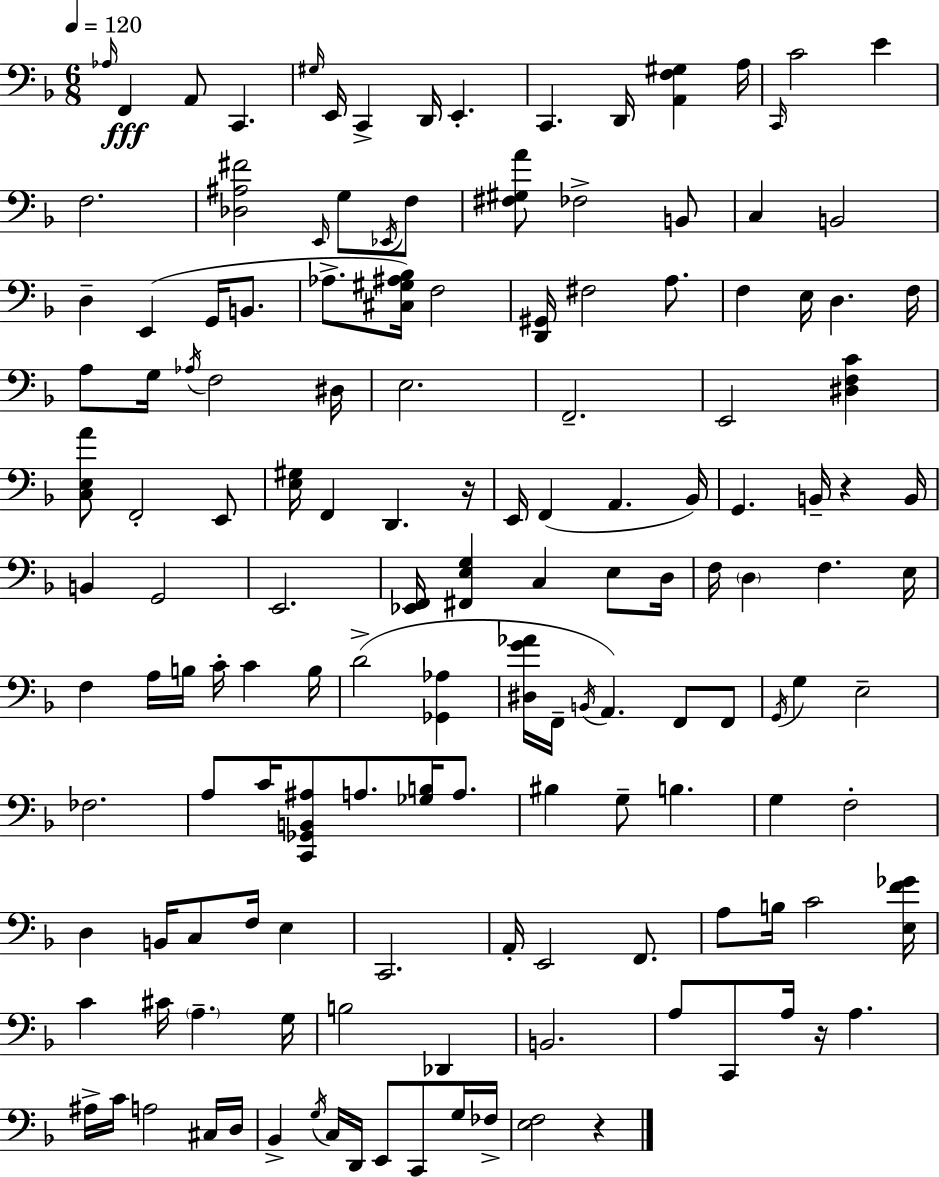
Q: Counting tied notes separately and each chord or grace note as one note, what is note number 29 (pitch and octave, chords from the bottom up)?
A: E2